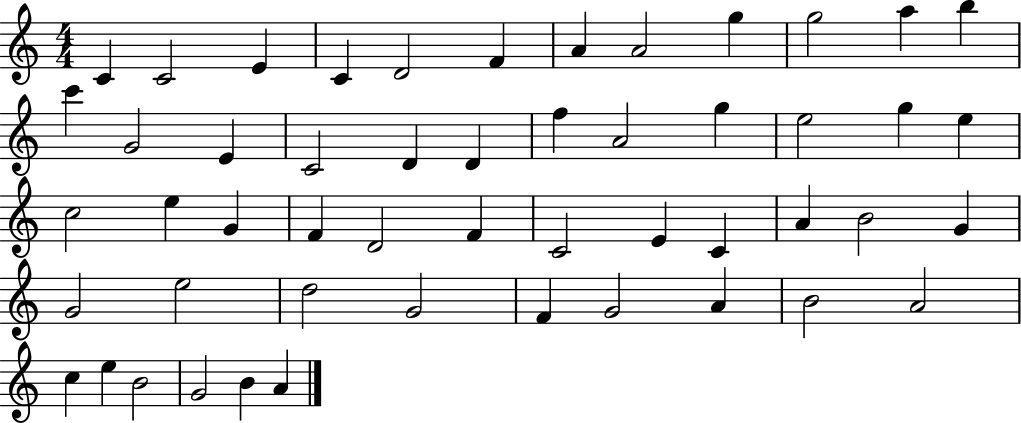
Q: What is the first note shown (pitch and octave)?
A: C4